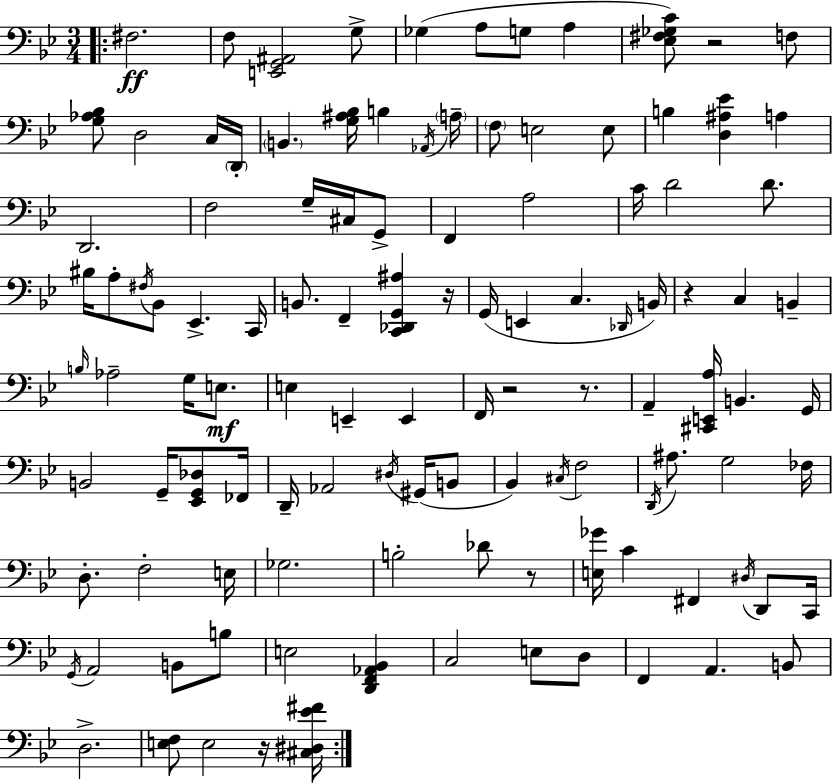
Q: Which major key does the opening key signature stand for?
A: Bb major